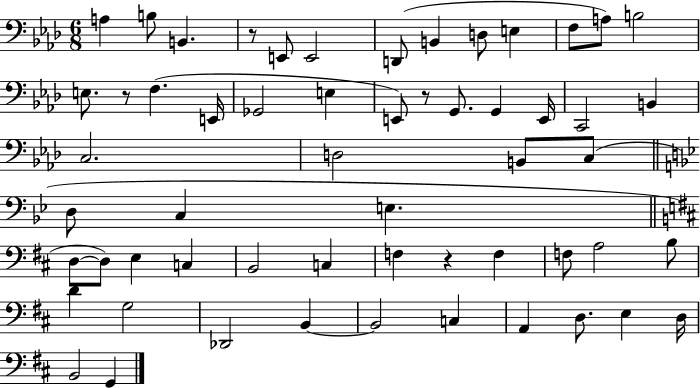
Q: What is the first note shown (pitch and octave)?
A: A3